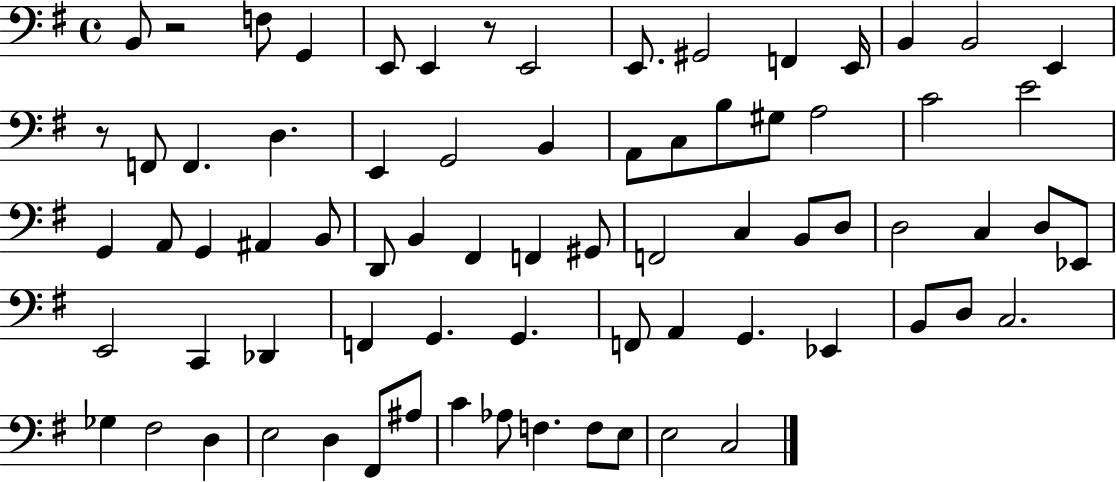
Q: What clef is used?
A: bass